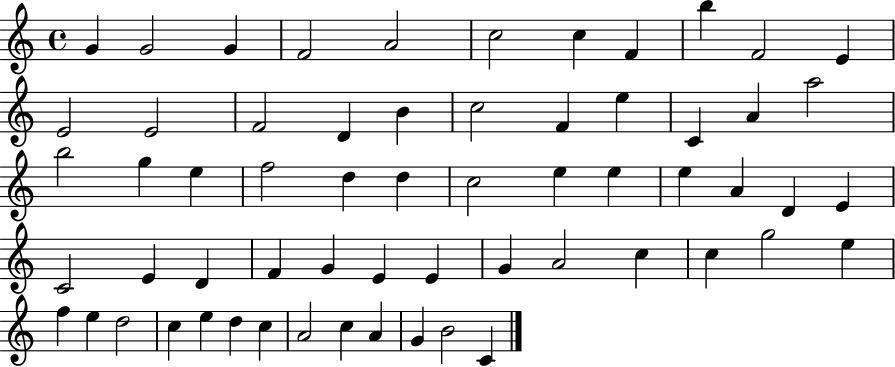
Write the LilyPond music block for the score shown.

{
  \clef treble
  \time 4/4
  \defaultTimeSignature
  \key c \major
  g'4 g'2 g'4 | f'2 a'2 | c''2 c''4 f'4 | b''4 f'2 e'4 | \break e'2 e'2 | f'2 d'4 b'4 | c''2 f'4 e''4 | c'4 a'4 a''2 | \break b''2 g''4 e''4 | f''2 d''4 d''4 | c''2 e''4 e''4 | e''4 a'4 d'4 e'4 | \break c'2 e'4 d'4 | f'4 g'4 e'4 e'4 | g'4 a'2 c''4 | c''4 g''2 e''4 | \break f''4 e''4 d''2 | c''4 e''4 d''4 c''4 | a'2 c''4 a'4 | g'4 b'2 c'4 | \break \bar "|."
}